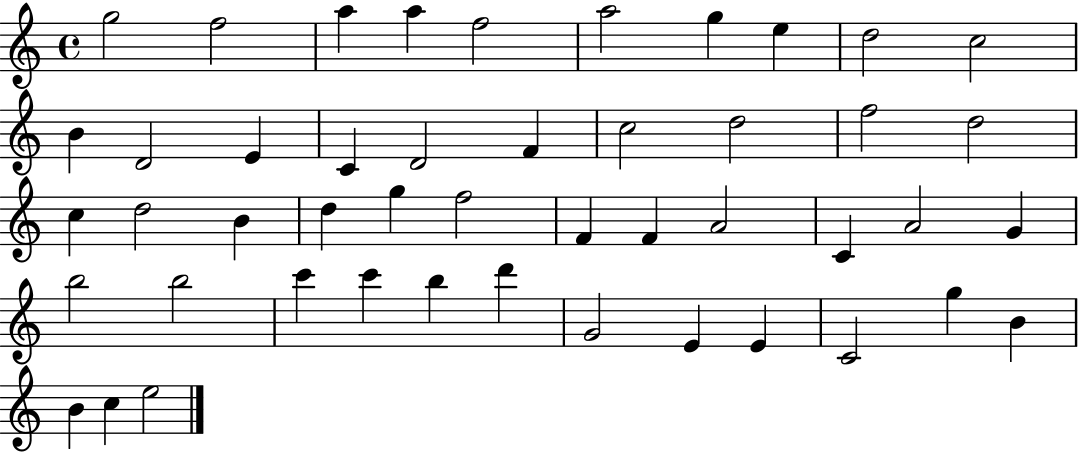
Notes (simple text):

G5/h F5/h A5/q A5/q F5/h A5/h G5/q E5/q D5/h C5/h B4/q D4/h E4/q C4/q D4/h F4/q C5/h D5/h F5/h D5/h C5/q D5/h B4/q D5/q G5/q F5/h F4/q F4/q A4/h C4/q A4/h G4/q B5/h B5/h C6/q C6/q B5/q D6/q G4/h E4/q E4/q C4/h G5/q B4/q B4/q C5/q E5/h